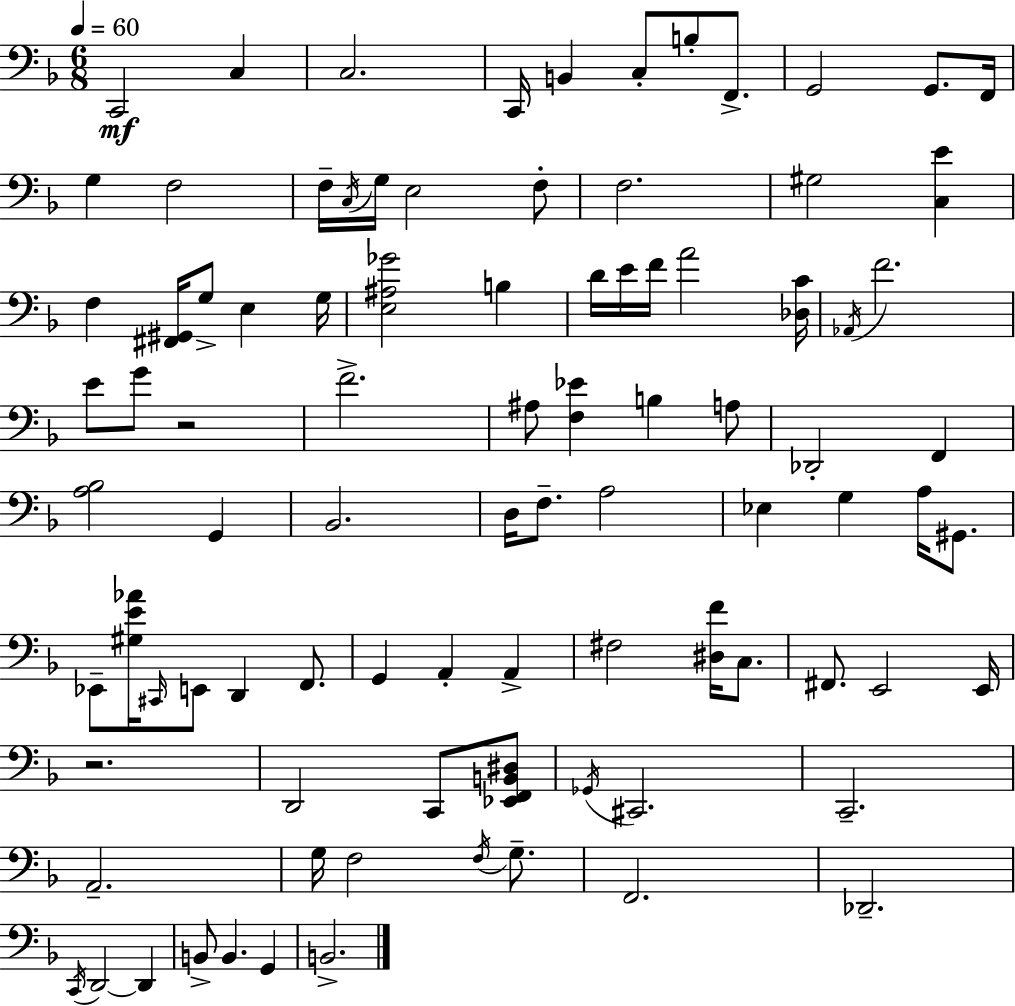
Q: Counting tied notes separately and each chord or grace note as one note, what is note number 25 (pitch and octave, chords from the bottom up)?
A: E3